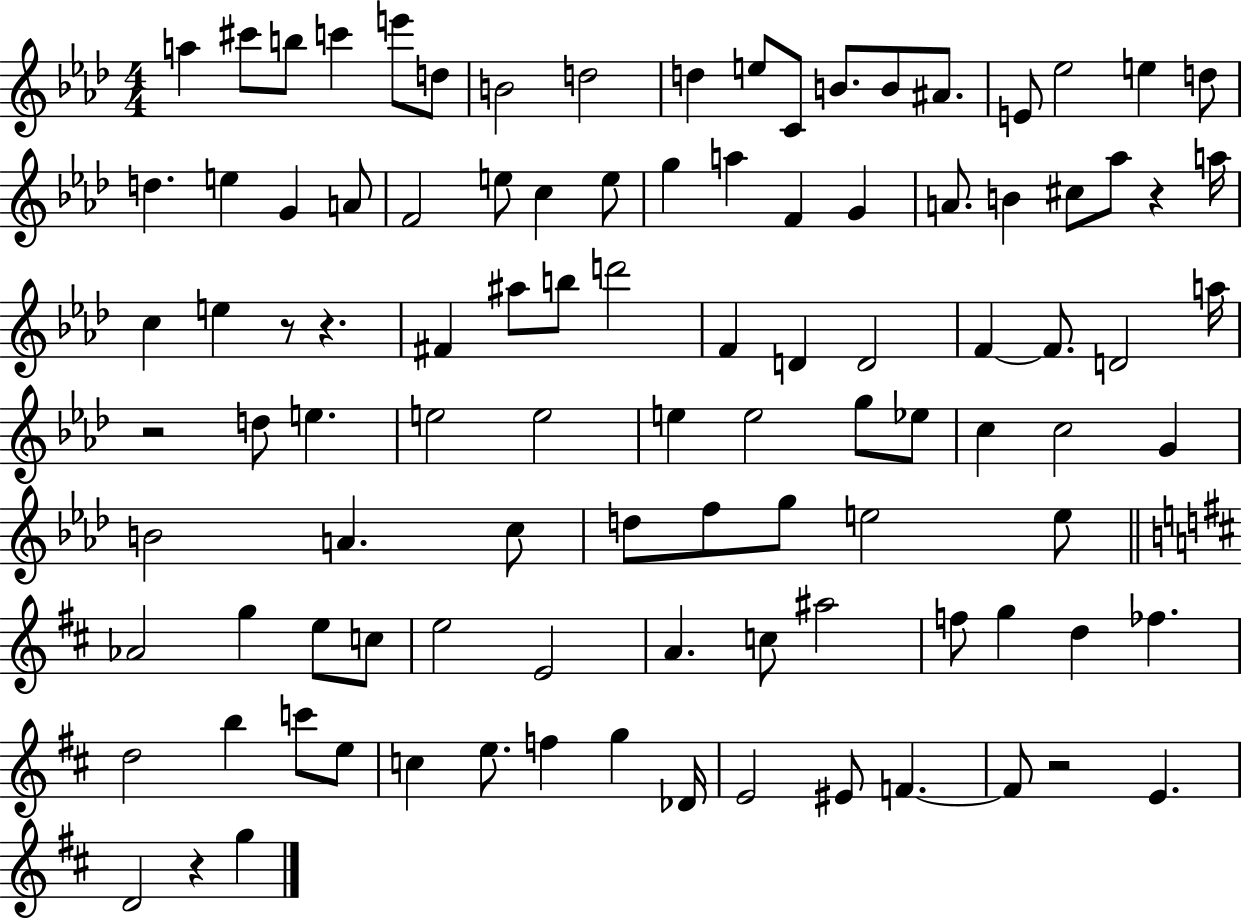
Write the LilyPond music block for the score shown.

{
  \clef treble
  \numericTimeSignature
  \time 4/4
  \key aes \major
  a''4 cis'''8 b''8 c'''4 e'''8 d''8 | b'2 d''2 | d''4 e''8 c'8 b'8. b'8 ais'8. | e'8 ees''2 e''4 d''8 | \break d''4. e''4 g'4 a'8 | f'2 e''8 c''4 e''8 | g''4 a''4 f'4 g'4 | a'8. b'4 cis''8 aes''8 r4 a''16 | \break c''4 e''4 r8 r4. | fis'4 ais''8 b''8 d'''2 | f'4 d'4 d'2 | f'4~ f'8. d'2 a''16 | \break r2 d''8 e''4. | e''2 e''2 | e''4 e''2 g''8 ees''8 | c''4 c''2 g'4 | \break b'2 a'4. c''8 | d''8 f''8 g''8 e''2 e''8 | \bar "||" \break \key d \major aes'2 g''4 e''8 c''8 | e''2 e'2 | a'4. c''8 ais''2 | f''8 g''4 d''4 fes''4. | \break d''2 b''4 c'''8 e''8 | c''4 e''8. f''4 g''4 des'16 | e'2 eis'8 f'4.~ | f'8 r2 e'4. | \break d'2 r4 g''4 | \bar "|."
}